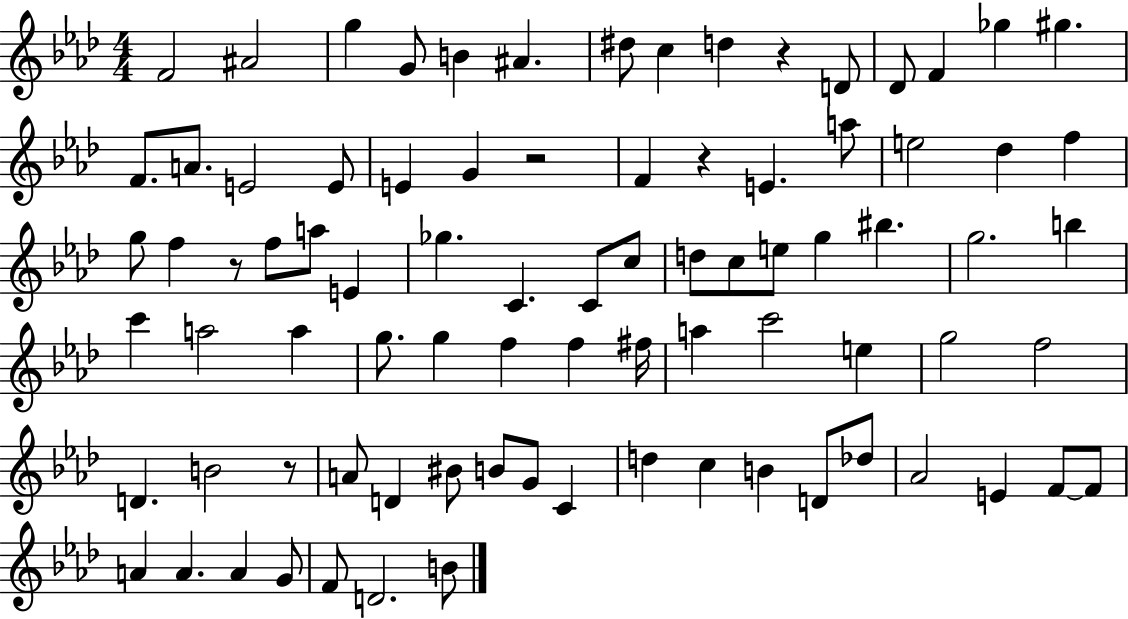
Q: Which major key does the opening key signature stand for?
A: Ab major